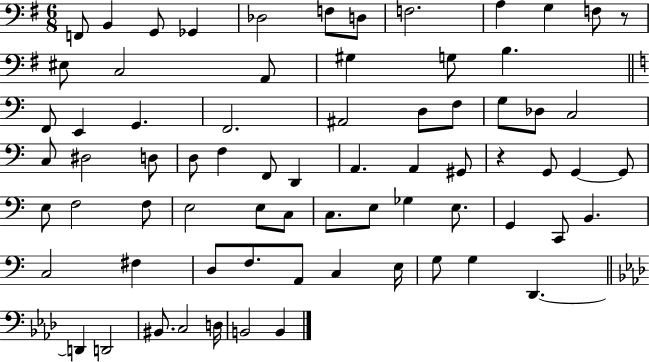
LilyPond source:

{
  \clef bass
  \numericTimeSignature
  \time 6/8
  \key g \major
  f,8 b,4 g,8 ges,4 | des2 f8 d8 | f2. | a4 g4 f8 r8 | \break eis8 c2 a,8 | gis4 g8 b4. | \bar "||" \break \key a \minor f,8 e,4 g,4. | f,2. | ais,2 d8 f8 | g8 des8 c2 | \break c8 dis2 d8 | d8 f4 f,8 d,4 | a,4. a,4 gis,8 | r4 g,8 g,4~ g,8 | \break e8 f2 f8 | e2 e8 c8 | c8. e8 ges4 e8. | g,4 c,8 b,4. | \break c2 fis4 | d8 f8. a,8 c4 e16 | g8 g4 d,4.~ | \bar "||" \break \key aes \major d,4 d,2 | bis,8. c2 d16 | b,2 b,4 | \bar "|."
}